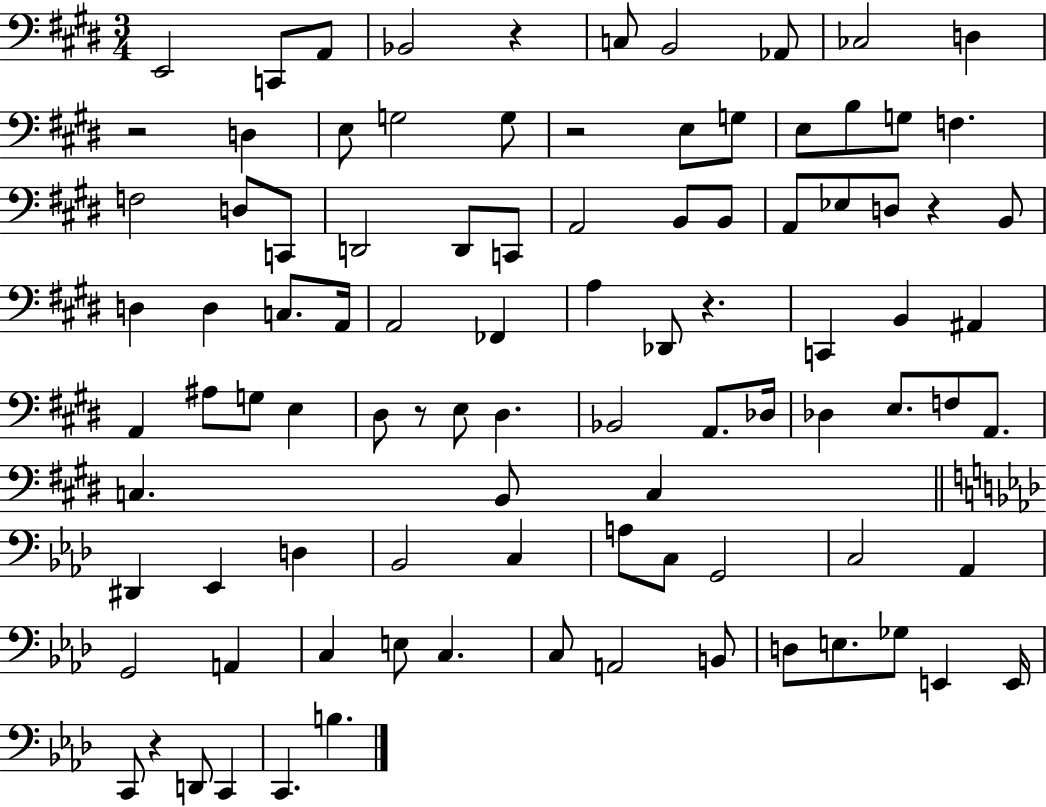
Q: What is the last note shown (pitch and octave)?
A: B3